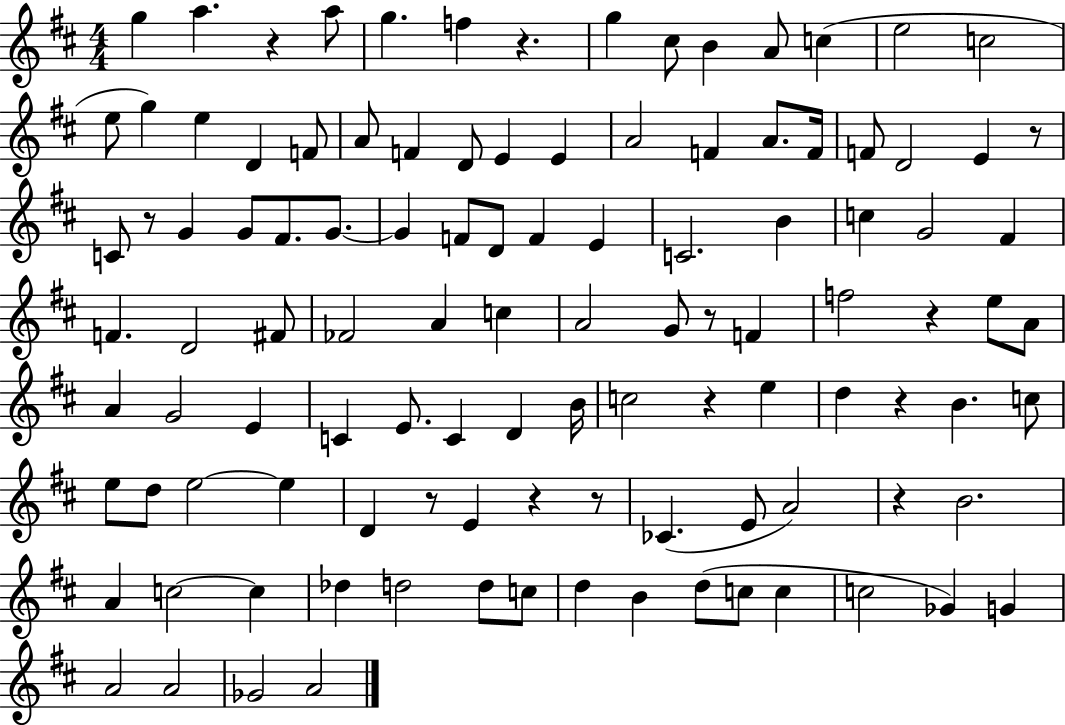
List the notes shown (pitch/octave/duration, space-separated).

G5/q A5/q. R/q A5/e G5/q. F5/q R/q. G5/q C#5/e B4/q A4/e C5/q E5/h C5/h E5/e G5/q E5/q D4/q F4/e A4/e F4/q D4/e E4/q E4/q A4/h F4/q A4/e. F4/s F4/e D4/h E4/q R/e C4/e R/e G4/q G4/e F#4/e. G4/e. G4/q F4/e D4/e F4/q E4/q C4/h. B4/q C5/q G4/h F#4/q F4/q. D4/h F#4/e Fb4/h A4/q C5/q A4/h G4/e R/e F4/q F5/h R/q E5/e A4/e A4/q G4/h E4/q C4/q E4/e. C4/q D4/q B4/s C5/h R/q E5/q D5/q R/q B4/q. C5/e E5/e D5/e E5/h E5/q D4/q R/e E4/q R/q R/e Cb4/q. E4/e A4/h R/q B4/h. A4/q C5/h C5/q Db5/q D5/h D5/e C5/e D5/q B4/q D5/e C5/e C5/q C5/h Gb4/q G4/q A4/h A4/h Gb4/h A4/h